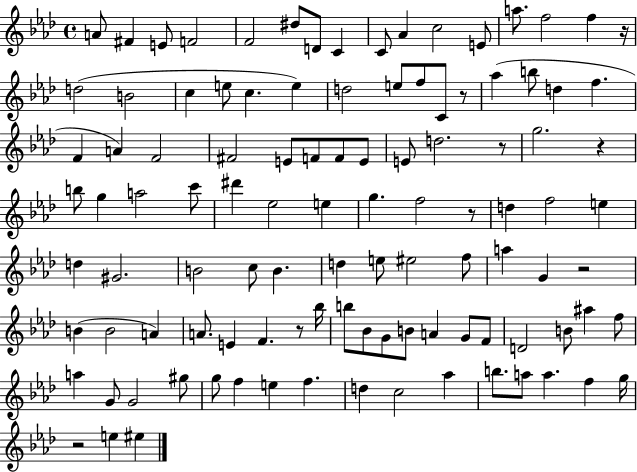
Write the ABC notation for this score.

X:1
T:
M:C
L:1/8
K:Ab
=A ^F2 =E =F4 | F4 ^d =D C2 | C A2 c4 =E | =a3/2 f4 f2 z/2 |
(=d4 =B4 | c2 =e c3 =e2) | =d4 =e f C z | (a2 =b =d2 f3 |
F2 =A2) F4 | ^F4 =E =F =F =E | =E =d6 z | g6 z2 |
=b g2 =a4 c' | ^d'2 e4 =e2 | g3 f4 z | =d2 f4 =e2 |
=d2 ^G6 | =B4 c =B3 | =d2 =e ^e4 f | =a2 G2 z4 |
(=B2 =B4 =A2) | =A3/2 =E2 F3 z b/2 | =b _B G =B =A2 G F | =D4 =B ^a2 f |
=a2 G G4 ^g | g f2 =e2 f3 | =d2 c4 a2 | =b3/2 =a =a3 f2 g/2 |
z4 =e2 ^e2 |]